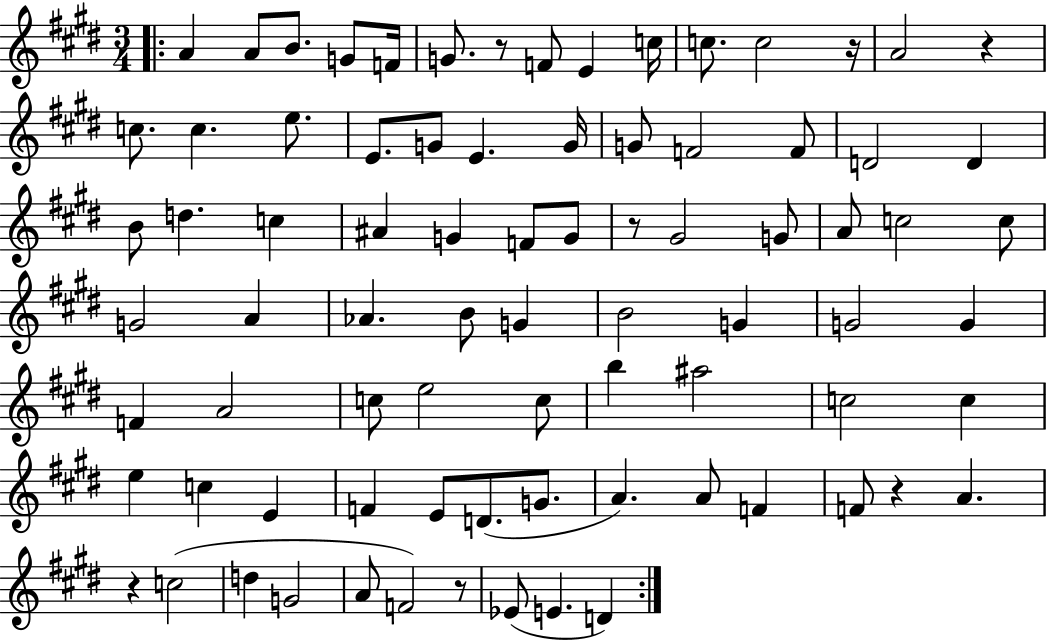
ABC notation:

X:1
T:
M:3/4
L:1/8
K:E
|: A2 A B3/2 =G =F/2 | =G3/2 z =F E2 =c/2 | =c3/2 =c4 z/2 | A4 z2 |
=c3/2 =c3 e3/2 | E3/2 =G E3 =G/2 | =G =F4 =F | =D4 =D2 |
B =d3 =c2 | ^A2 =G2 =F =G | z G4 =G | A =c4 =c |
=G4 A2 | _A3 B =G2 | B4 =G2 | =G4 =G2 |
=F2 A4 | =c e4 =c | b2 ^a4 | =c4 =c2 |
e2 =c2 E2 | =F2 E (=D3/2 =G3/2 | A3) A =F2 | =F z2 A3 |
z2 (=c4 | =d2 =G4 | A =F4) z | (_E =E3 =D2) :|